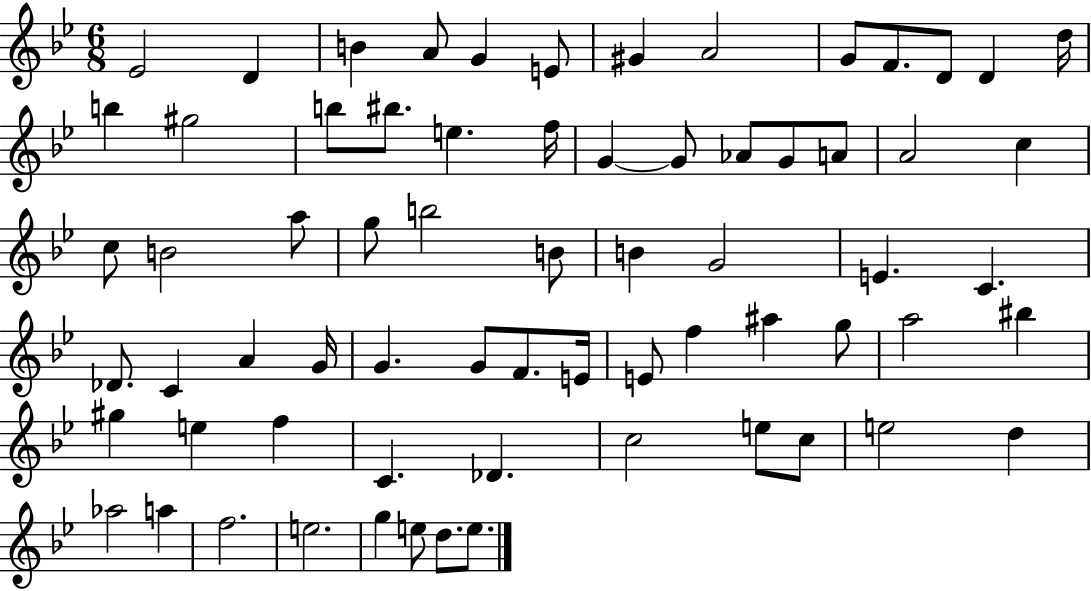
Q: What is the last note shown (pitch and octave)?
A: E5